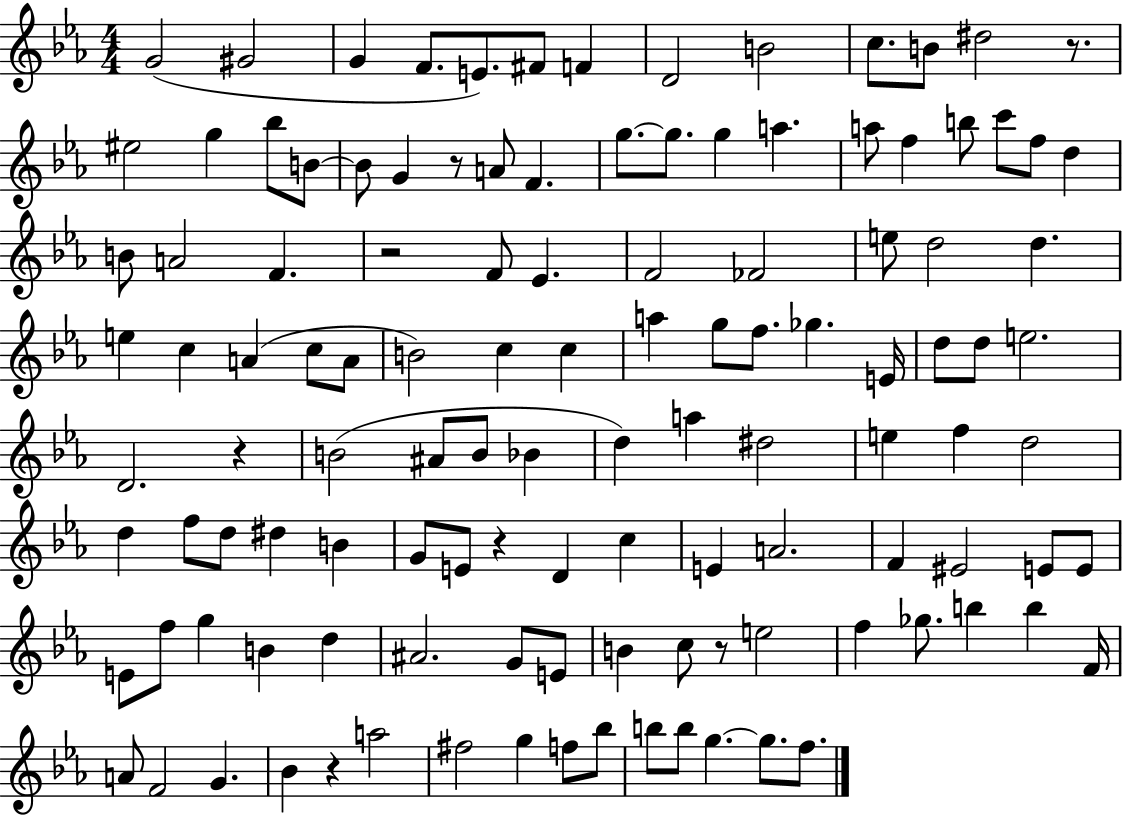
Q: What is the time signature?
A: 4/4